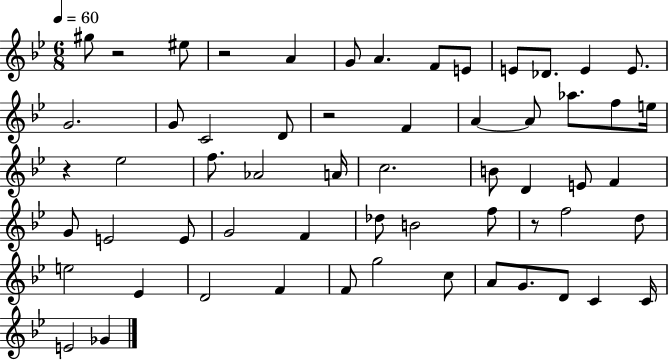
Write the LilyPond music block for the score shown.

{
  \clef treble
  \numericTimeSignature
  \time 6/8
  \key bes \major
  \tempo 4 = 60
  gis''8 r2 eis''8 | r2 a'4 | g'8 a'4. f'8 e'8 | e'8 des'8. e'4 e'8. | \break g'2. | g'8 c'2 d'8 | r2 f'4 | a'4~ a'8 aes''8. f''8 e''16 | \break r4 ees''2 | f''8. aes'2 a'16 | c''2. | b'8 d'4 e'8 f'4 | \break g'8 e'2 e'8 | g'2 f'4 | des''8 b'2 f''8 | r8 f''2 d''8 | \break e''2 ees'4 | d'2 f'4 | f'8 g''2 c''8 | a'8 g'8. d'8 c'4 c'16 | \break e'2 ges'4 | \bar "|."
}